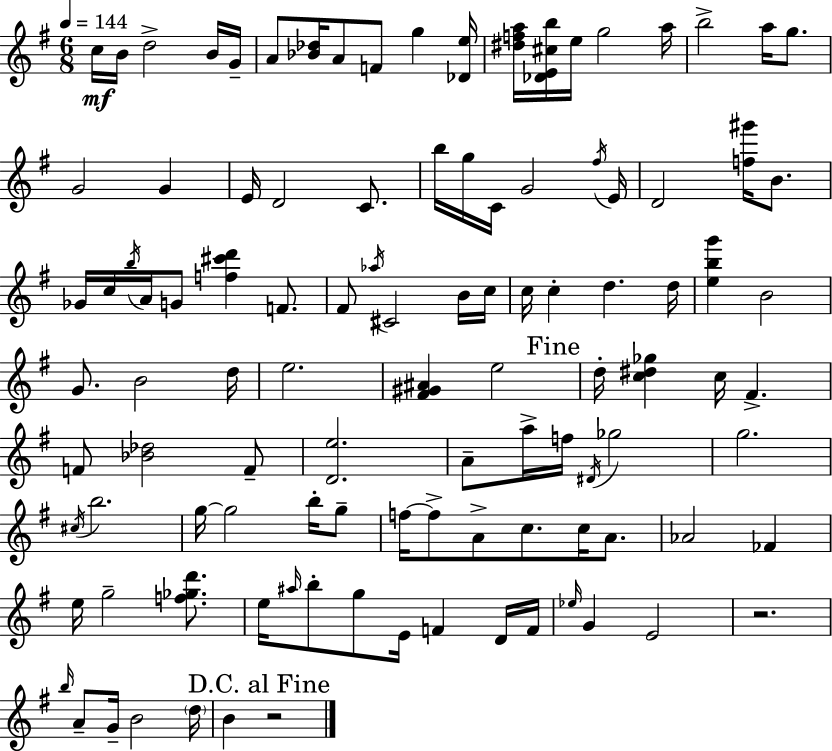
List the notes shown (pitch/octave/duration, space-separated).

C5/s B4/s D5/h B4/s G4/s A4/e [Bb4,Db5]/s A4/e F4/e G5/q [Db4,E5]/s [D#5,F5,A5]/s [Db4,E4,C#5,B5]/s E5/s G5/h A5/s B5/h A5/s G5/e. G4/h G4/q E4/s D4/h C4/e. B5/s G5/s C4/s G4/h {F#5/s} E4/s D4/h [F5,G#6]/s B4/e. Gb4/s C5/s {B5/s} A4/s G4/e [F5,C#6,D6]/q F4/e. F#4/e {Ab5/s} C#4/h B4/s C5/s C5/s C5/q D5/q. D5/s [E5,B5,G6]/q B4/h G4/e. B4/h D5/s E5/h. [F#4,G#4,A#4]/q E5/h D5/s [C5,D#5,Gb5]/q C5/s F#4/q. F4/e [Bb4,Db5]/h F4/e [D4,E5]/h. A4/e A5/s F5/s {D#4/s} Gb5/h G5/h. {C#5/s} B5/h. G5/s G5/h B5/s G5/e F5/s F5/e A4/e C5/e. C5/s A4/e. Ab4/h Fb4/q E5/s G5/h [F5,Gb5,D6]/e. E5/s {A#5/s} B5/e G5/e E4/s F4/q D4/s F4/s {Eb5/s} G4/q E4/h R/h. {B5/s} A4/e G4/s B4/h D5/s B4/q R/h